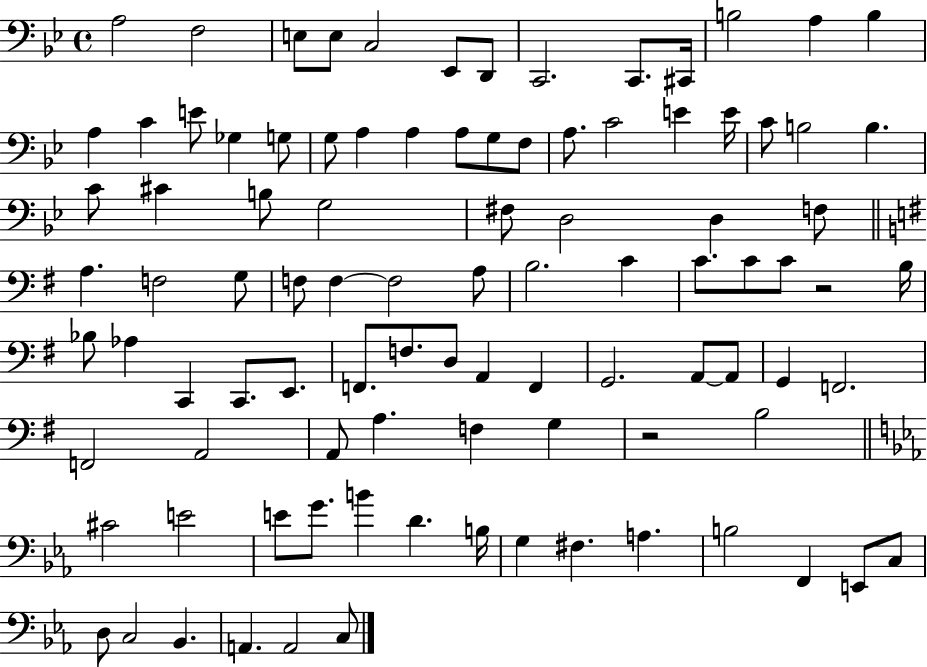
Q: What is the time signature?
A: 4/4